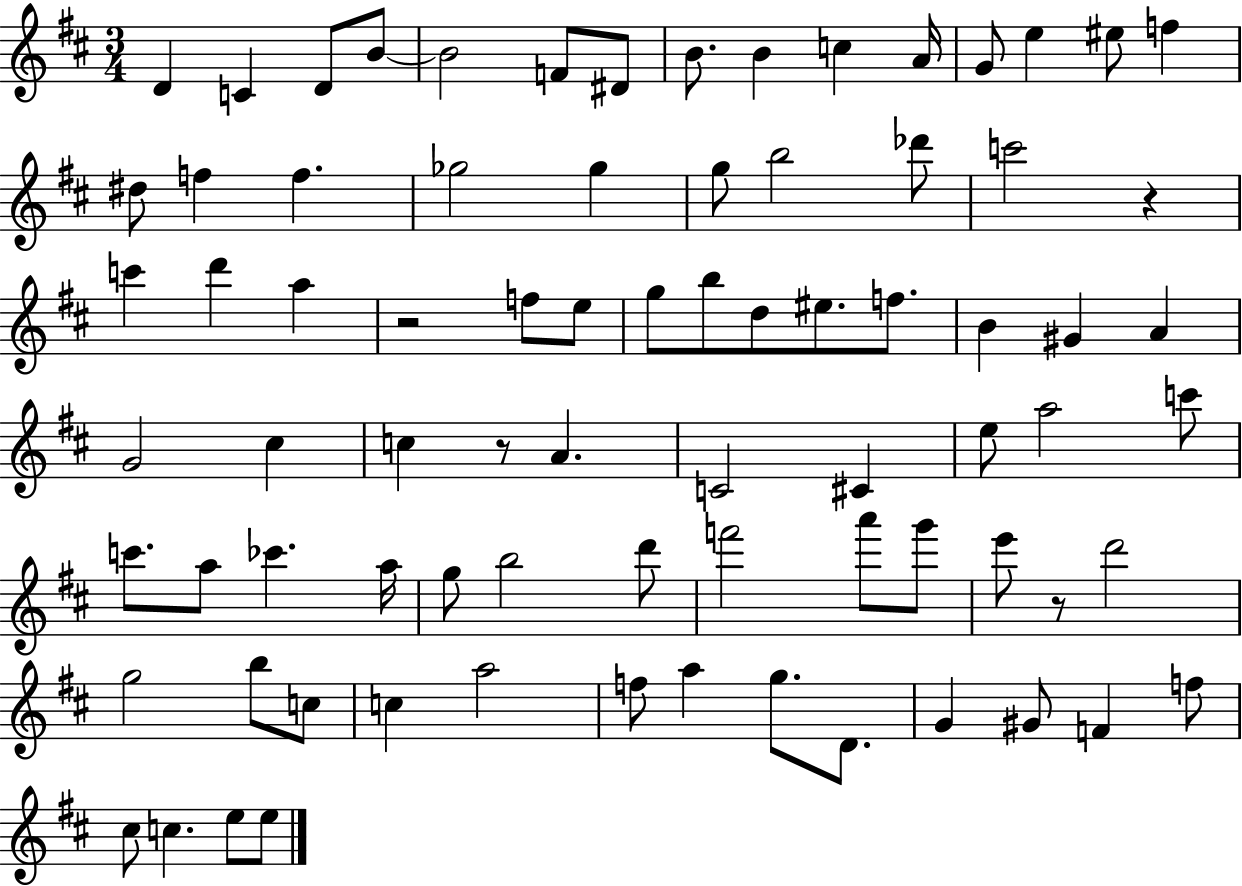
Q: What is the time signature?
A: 3/4